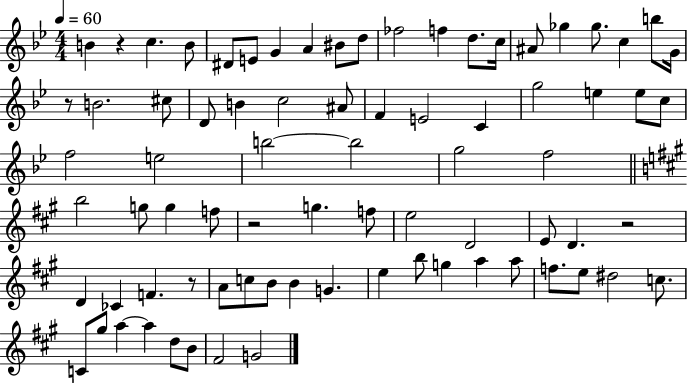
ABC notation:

X:1
T:
M:4/4
L:1/8
Q:1/4=60
K:Bb
=B2 z2 c3 =B | ^D =E G2 A2 ^B =d | _f4 =f2 d3/2 c/2 | ^A _g2 _g3/2 c2 =b =G/2 |
z =B6 ^c | D =B2 c4 ^A | F2 =E4 C2 | g4 =e2 =e c |
f4 =e4 | =b4- =b4 | g4 f4 ||
K:A
b4 =g =g2 =f | z4 =g3 =f | e4 D4 | E D3 z4 |
D2 _C2 =F3 z | A =c B B2 =G3 | e2 b =g2 a2 a | =f3/2 e ^d4 =c3/2 |
=C g a2- a2 d B | F4 =G4 |]